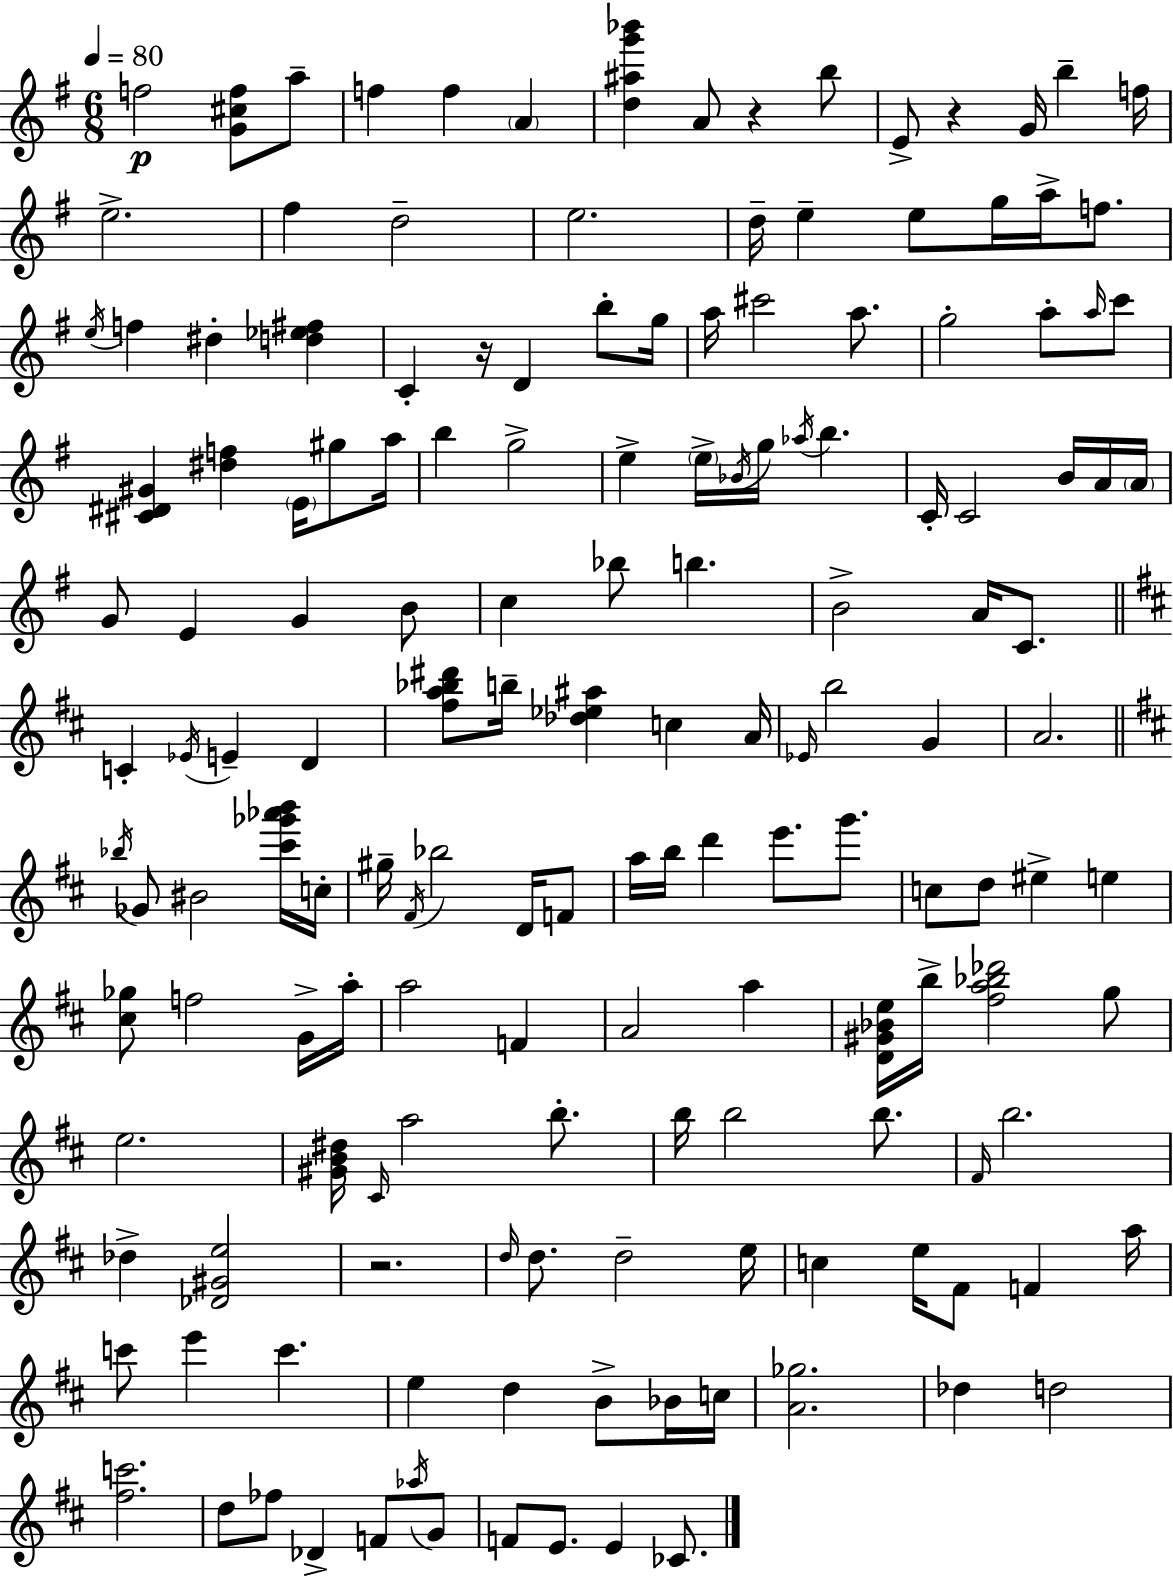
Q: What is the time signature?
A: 6/8